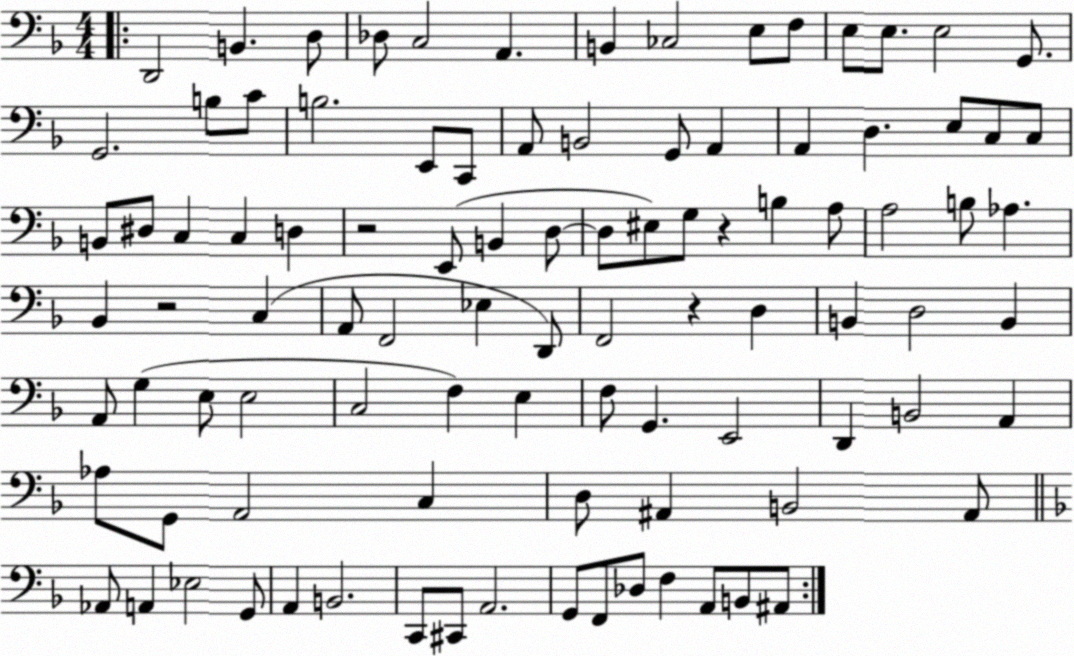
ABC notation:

X:1
T:
M:4/4
L:1/8
K:F clef=bass
|: D,,4 =B,,3 D, | _D, C,4 A,,3 | =B,,2 _C,4 E, F, | E, E,3/2 E,4 G,,3/2 |
G,,6 =B, C | =B,6 E,, C,, | A,, =B,,4 G,, A,,2 | A,,2 D,3 E, C, C, |
=B,, ^D, C,2 C,2 =D,2 | z4 (E,, =B,,2 D,- | D, ^E,) G, z2 =B,2 A, | A,4 =B, _A,3 |
B,,2 z4 (C,2 | A,, F,,4 _E,2 D,,) | F,,4 z2 D,2 | =B,,2 D,4 =B,,2 |
A,, (G,2 E, E,4 | C,4 F,2) E,2 | F, G,,3 E,,4 | D,,2 =B,,4 A,,2 |
_A, G,, =A,,4 C,2 | D, ^A,,2 =B,,4 ^A,, ||
K:F clef=bass
_A,, =A,,2 _E,4 G,, | A,,2 =B,,6 | C,, ^C,, A,,6 | G,, F,, _D, F,2 A,, =B,, ^A,, :|